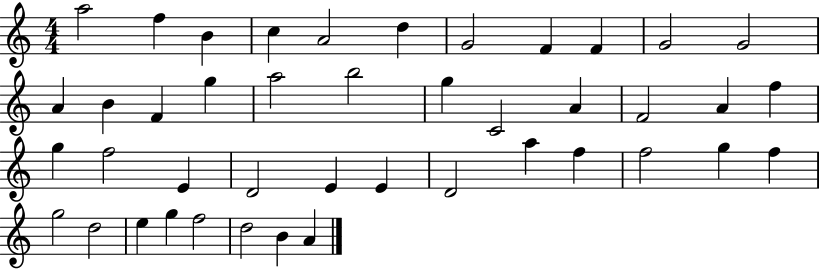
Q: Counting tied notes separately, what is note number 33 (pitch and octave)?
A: F5